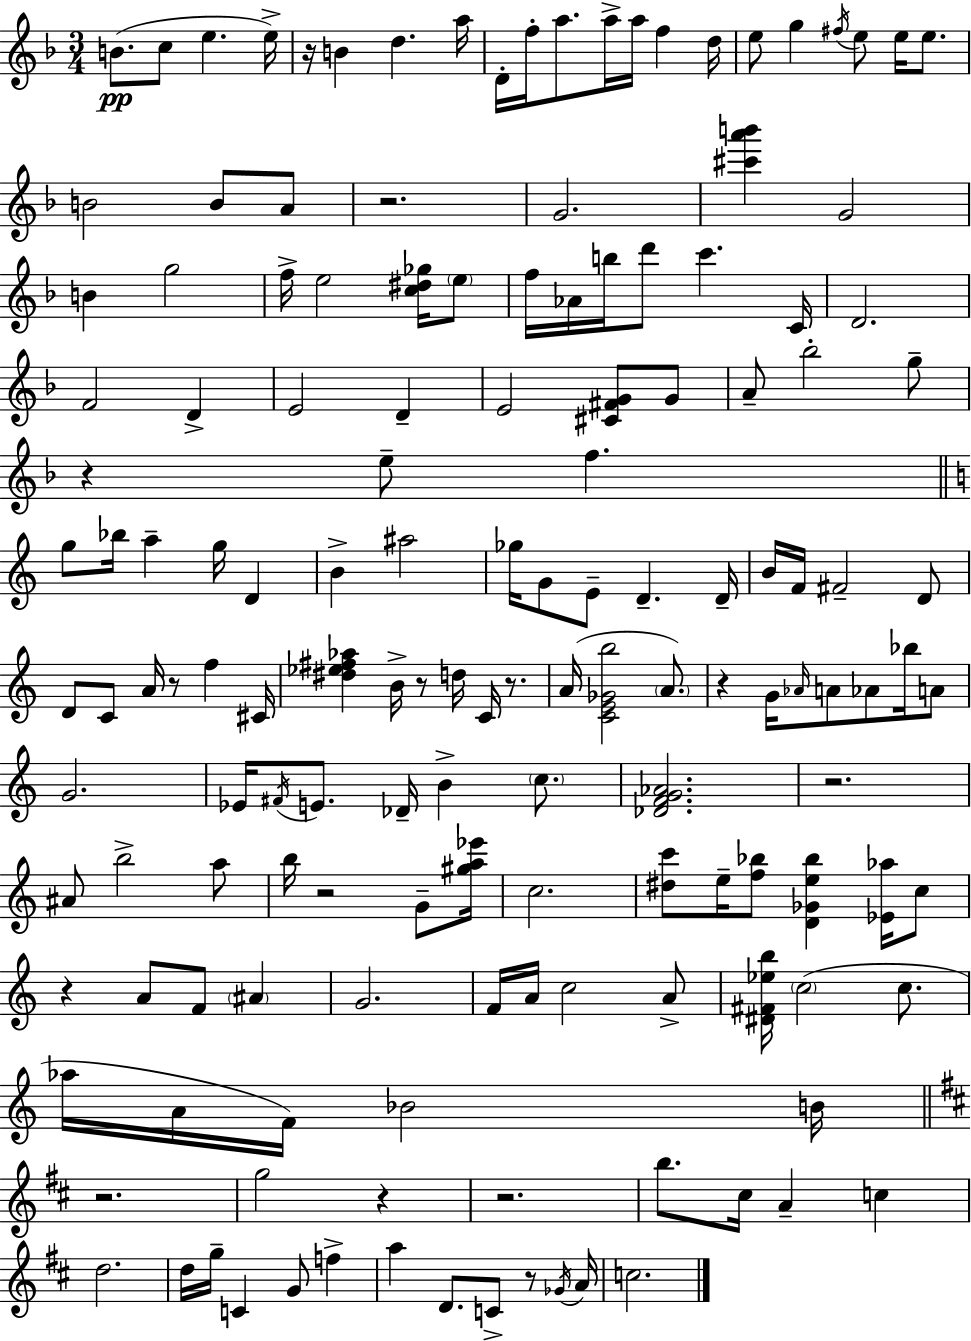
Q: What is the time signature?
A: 3/4